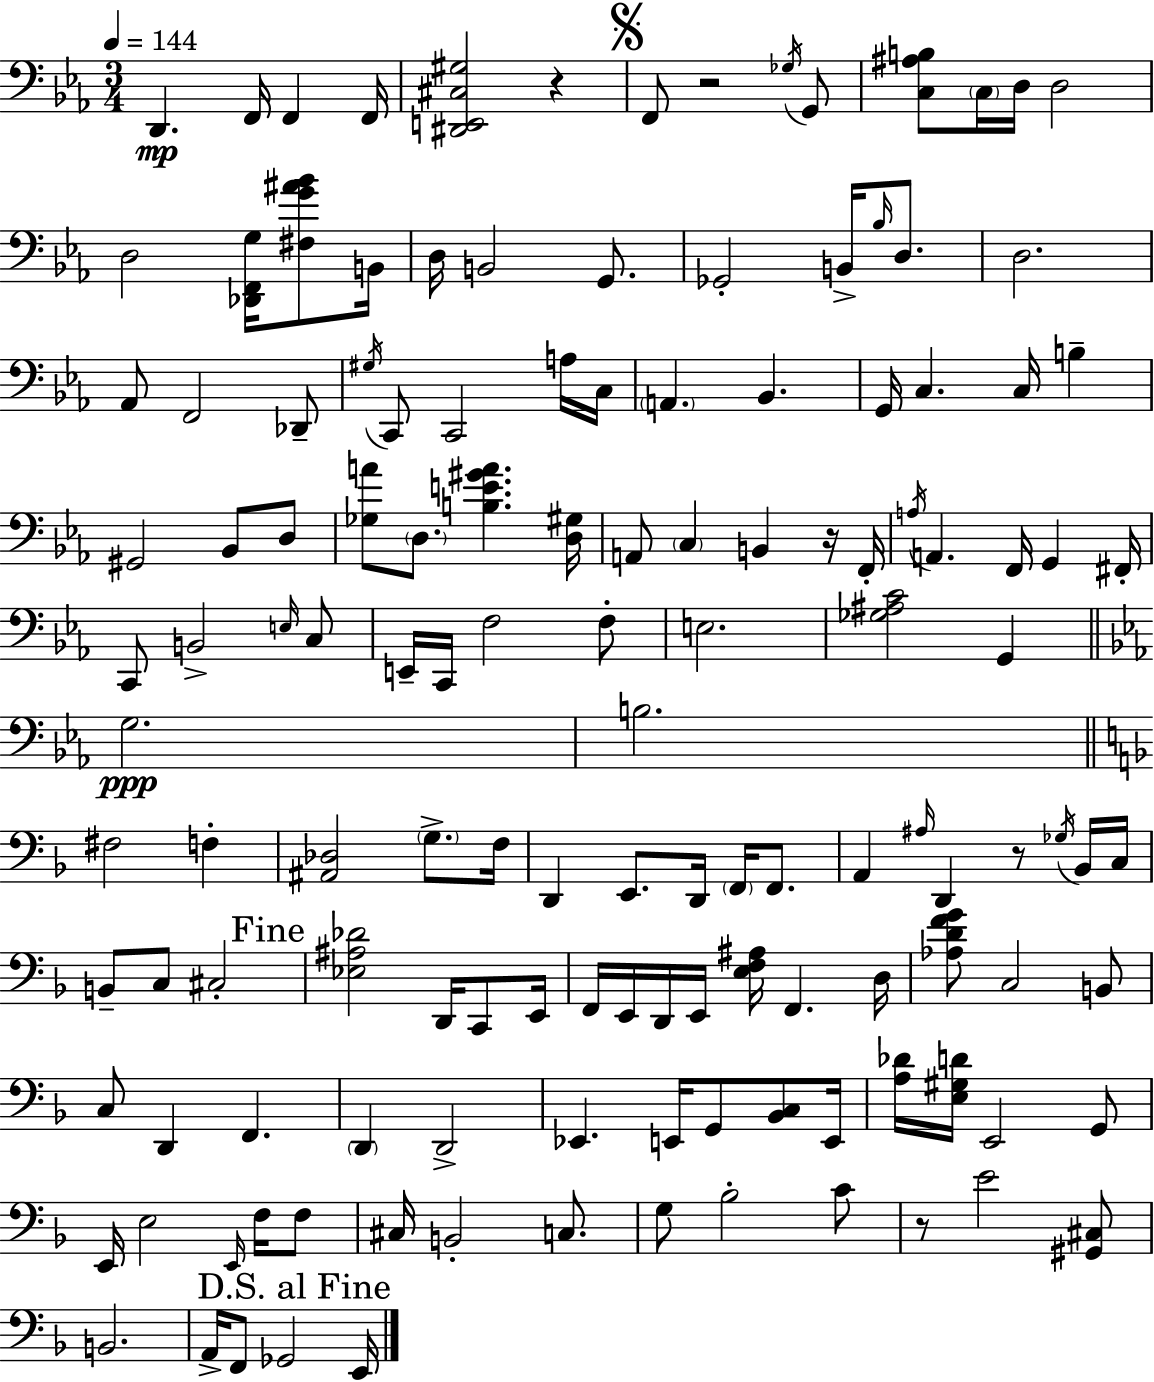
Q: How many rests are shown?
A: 5